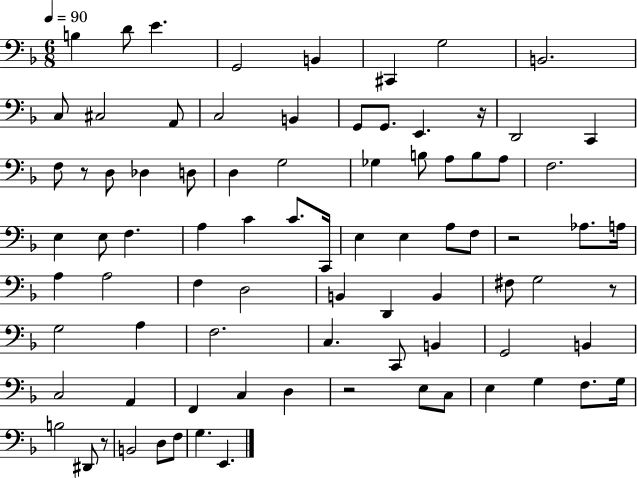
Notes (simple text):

B3/q D4/e E4/q. G2/h B2/q C#2/q G3/h B2/h. C3/e C#3/h A2/e C3/h B2/q G2/e G2/e. E2/q. R/s D2/h C2/q F3/e R/e D3/e Db3/q D3/e D3/q G3/h Gb3/q B3/e A3/e B3/e A3/e F3/h. E3/q E3/e F3/q. A3/q C4/q C4/e. C2/s E3/q E3/q A3/e F3/e R/h Ab3/e. A3/s A3/q A3/h F3/q D3/h B2/q D2/q B2/q F#3/e G3/h R/e G3/h A3/q F3/h. C3/q. C2/e B2/q G2/h B2/q C3/h A2/q F2/q C3/q D3/q R/h E3/e C3/e E3/q G3/q F3/e. G3/s B3/h D#2/e R/e B2/h D3/e F3/e G3/q. E2/q.